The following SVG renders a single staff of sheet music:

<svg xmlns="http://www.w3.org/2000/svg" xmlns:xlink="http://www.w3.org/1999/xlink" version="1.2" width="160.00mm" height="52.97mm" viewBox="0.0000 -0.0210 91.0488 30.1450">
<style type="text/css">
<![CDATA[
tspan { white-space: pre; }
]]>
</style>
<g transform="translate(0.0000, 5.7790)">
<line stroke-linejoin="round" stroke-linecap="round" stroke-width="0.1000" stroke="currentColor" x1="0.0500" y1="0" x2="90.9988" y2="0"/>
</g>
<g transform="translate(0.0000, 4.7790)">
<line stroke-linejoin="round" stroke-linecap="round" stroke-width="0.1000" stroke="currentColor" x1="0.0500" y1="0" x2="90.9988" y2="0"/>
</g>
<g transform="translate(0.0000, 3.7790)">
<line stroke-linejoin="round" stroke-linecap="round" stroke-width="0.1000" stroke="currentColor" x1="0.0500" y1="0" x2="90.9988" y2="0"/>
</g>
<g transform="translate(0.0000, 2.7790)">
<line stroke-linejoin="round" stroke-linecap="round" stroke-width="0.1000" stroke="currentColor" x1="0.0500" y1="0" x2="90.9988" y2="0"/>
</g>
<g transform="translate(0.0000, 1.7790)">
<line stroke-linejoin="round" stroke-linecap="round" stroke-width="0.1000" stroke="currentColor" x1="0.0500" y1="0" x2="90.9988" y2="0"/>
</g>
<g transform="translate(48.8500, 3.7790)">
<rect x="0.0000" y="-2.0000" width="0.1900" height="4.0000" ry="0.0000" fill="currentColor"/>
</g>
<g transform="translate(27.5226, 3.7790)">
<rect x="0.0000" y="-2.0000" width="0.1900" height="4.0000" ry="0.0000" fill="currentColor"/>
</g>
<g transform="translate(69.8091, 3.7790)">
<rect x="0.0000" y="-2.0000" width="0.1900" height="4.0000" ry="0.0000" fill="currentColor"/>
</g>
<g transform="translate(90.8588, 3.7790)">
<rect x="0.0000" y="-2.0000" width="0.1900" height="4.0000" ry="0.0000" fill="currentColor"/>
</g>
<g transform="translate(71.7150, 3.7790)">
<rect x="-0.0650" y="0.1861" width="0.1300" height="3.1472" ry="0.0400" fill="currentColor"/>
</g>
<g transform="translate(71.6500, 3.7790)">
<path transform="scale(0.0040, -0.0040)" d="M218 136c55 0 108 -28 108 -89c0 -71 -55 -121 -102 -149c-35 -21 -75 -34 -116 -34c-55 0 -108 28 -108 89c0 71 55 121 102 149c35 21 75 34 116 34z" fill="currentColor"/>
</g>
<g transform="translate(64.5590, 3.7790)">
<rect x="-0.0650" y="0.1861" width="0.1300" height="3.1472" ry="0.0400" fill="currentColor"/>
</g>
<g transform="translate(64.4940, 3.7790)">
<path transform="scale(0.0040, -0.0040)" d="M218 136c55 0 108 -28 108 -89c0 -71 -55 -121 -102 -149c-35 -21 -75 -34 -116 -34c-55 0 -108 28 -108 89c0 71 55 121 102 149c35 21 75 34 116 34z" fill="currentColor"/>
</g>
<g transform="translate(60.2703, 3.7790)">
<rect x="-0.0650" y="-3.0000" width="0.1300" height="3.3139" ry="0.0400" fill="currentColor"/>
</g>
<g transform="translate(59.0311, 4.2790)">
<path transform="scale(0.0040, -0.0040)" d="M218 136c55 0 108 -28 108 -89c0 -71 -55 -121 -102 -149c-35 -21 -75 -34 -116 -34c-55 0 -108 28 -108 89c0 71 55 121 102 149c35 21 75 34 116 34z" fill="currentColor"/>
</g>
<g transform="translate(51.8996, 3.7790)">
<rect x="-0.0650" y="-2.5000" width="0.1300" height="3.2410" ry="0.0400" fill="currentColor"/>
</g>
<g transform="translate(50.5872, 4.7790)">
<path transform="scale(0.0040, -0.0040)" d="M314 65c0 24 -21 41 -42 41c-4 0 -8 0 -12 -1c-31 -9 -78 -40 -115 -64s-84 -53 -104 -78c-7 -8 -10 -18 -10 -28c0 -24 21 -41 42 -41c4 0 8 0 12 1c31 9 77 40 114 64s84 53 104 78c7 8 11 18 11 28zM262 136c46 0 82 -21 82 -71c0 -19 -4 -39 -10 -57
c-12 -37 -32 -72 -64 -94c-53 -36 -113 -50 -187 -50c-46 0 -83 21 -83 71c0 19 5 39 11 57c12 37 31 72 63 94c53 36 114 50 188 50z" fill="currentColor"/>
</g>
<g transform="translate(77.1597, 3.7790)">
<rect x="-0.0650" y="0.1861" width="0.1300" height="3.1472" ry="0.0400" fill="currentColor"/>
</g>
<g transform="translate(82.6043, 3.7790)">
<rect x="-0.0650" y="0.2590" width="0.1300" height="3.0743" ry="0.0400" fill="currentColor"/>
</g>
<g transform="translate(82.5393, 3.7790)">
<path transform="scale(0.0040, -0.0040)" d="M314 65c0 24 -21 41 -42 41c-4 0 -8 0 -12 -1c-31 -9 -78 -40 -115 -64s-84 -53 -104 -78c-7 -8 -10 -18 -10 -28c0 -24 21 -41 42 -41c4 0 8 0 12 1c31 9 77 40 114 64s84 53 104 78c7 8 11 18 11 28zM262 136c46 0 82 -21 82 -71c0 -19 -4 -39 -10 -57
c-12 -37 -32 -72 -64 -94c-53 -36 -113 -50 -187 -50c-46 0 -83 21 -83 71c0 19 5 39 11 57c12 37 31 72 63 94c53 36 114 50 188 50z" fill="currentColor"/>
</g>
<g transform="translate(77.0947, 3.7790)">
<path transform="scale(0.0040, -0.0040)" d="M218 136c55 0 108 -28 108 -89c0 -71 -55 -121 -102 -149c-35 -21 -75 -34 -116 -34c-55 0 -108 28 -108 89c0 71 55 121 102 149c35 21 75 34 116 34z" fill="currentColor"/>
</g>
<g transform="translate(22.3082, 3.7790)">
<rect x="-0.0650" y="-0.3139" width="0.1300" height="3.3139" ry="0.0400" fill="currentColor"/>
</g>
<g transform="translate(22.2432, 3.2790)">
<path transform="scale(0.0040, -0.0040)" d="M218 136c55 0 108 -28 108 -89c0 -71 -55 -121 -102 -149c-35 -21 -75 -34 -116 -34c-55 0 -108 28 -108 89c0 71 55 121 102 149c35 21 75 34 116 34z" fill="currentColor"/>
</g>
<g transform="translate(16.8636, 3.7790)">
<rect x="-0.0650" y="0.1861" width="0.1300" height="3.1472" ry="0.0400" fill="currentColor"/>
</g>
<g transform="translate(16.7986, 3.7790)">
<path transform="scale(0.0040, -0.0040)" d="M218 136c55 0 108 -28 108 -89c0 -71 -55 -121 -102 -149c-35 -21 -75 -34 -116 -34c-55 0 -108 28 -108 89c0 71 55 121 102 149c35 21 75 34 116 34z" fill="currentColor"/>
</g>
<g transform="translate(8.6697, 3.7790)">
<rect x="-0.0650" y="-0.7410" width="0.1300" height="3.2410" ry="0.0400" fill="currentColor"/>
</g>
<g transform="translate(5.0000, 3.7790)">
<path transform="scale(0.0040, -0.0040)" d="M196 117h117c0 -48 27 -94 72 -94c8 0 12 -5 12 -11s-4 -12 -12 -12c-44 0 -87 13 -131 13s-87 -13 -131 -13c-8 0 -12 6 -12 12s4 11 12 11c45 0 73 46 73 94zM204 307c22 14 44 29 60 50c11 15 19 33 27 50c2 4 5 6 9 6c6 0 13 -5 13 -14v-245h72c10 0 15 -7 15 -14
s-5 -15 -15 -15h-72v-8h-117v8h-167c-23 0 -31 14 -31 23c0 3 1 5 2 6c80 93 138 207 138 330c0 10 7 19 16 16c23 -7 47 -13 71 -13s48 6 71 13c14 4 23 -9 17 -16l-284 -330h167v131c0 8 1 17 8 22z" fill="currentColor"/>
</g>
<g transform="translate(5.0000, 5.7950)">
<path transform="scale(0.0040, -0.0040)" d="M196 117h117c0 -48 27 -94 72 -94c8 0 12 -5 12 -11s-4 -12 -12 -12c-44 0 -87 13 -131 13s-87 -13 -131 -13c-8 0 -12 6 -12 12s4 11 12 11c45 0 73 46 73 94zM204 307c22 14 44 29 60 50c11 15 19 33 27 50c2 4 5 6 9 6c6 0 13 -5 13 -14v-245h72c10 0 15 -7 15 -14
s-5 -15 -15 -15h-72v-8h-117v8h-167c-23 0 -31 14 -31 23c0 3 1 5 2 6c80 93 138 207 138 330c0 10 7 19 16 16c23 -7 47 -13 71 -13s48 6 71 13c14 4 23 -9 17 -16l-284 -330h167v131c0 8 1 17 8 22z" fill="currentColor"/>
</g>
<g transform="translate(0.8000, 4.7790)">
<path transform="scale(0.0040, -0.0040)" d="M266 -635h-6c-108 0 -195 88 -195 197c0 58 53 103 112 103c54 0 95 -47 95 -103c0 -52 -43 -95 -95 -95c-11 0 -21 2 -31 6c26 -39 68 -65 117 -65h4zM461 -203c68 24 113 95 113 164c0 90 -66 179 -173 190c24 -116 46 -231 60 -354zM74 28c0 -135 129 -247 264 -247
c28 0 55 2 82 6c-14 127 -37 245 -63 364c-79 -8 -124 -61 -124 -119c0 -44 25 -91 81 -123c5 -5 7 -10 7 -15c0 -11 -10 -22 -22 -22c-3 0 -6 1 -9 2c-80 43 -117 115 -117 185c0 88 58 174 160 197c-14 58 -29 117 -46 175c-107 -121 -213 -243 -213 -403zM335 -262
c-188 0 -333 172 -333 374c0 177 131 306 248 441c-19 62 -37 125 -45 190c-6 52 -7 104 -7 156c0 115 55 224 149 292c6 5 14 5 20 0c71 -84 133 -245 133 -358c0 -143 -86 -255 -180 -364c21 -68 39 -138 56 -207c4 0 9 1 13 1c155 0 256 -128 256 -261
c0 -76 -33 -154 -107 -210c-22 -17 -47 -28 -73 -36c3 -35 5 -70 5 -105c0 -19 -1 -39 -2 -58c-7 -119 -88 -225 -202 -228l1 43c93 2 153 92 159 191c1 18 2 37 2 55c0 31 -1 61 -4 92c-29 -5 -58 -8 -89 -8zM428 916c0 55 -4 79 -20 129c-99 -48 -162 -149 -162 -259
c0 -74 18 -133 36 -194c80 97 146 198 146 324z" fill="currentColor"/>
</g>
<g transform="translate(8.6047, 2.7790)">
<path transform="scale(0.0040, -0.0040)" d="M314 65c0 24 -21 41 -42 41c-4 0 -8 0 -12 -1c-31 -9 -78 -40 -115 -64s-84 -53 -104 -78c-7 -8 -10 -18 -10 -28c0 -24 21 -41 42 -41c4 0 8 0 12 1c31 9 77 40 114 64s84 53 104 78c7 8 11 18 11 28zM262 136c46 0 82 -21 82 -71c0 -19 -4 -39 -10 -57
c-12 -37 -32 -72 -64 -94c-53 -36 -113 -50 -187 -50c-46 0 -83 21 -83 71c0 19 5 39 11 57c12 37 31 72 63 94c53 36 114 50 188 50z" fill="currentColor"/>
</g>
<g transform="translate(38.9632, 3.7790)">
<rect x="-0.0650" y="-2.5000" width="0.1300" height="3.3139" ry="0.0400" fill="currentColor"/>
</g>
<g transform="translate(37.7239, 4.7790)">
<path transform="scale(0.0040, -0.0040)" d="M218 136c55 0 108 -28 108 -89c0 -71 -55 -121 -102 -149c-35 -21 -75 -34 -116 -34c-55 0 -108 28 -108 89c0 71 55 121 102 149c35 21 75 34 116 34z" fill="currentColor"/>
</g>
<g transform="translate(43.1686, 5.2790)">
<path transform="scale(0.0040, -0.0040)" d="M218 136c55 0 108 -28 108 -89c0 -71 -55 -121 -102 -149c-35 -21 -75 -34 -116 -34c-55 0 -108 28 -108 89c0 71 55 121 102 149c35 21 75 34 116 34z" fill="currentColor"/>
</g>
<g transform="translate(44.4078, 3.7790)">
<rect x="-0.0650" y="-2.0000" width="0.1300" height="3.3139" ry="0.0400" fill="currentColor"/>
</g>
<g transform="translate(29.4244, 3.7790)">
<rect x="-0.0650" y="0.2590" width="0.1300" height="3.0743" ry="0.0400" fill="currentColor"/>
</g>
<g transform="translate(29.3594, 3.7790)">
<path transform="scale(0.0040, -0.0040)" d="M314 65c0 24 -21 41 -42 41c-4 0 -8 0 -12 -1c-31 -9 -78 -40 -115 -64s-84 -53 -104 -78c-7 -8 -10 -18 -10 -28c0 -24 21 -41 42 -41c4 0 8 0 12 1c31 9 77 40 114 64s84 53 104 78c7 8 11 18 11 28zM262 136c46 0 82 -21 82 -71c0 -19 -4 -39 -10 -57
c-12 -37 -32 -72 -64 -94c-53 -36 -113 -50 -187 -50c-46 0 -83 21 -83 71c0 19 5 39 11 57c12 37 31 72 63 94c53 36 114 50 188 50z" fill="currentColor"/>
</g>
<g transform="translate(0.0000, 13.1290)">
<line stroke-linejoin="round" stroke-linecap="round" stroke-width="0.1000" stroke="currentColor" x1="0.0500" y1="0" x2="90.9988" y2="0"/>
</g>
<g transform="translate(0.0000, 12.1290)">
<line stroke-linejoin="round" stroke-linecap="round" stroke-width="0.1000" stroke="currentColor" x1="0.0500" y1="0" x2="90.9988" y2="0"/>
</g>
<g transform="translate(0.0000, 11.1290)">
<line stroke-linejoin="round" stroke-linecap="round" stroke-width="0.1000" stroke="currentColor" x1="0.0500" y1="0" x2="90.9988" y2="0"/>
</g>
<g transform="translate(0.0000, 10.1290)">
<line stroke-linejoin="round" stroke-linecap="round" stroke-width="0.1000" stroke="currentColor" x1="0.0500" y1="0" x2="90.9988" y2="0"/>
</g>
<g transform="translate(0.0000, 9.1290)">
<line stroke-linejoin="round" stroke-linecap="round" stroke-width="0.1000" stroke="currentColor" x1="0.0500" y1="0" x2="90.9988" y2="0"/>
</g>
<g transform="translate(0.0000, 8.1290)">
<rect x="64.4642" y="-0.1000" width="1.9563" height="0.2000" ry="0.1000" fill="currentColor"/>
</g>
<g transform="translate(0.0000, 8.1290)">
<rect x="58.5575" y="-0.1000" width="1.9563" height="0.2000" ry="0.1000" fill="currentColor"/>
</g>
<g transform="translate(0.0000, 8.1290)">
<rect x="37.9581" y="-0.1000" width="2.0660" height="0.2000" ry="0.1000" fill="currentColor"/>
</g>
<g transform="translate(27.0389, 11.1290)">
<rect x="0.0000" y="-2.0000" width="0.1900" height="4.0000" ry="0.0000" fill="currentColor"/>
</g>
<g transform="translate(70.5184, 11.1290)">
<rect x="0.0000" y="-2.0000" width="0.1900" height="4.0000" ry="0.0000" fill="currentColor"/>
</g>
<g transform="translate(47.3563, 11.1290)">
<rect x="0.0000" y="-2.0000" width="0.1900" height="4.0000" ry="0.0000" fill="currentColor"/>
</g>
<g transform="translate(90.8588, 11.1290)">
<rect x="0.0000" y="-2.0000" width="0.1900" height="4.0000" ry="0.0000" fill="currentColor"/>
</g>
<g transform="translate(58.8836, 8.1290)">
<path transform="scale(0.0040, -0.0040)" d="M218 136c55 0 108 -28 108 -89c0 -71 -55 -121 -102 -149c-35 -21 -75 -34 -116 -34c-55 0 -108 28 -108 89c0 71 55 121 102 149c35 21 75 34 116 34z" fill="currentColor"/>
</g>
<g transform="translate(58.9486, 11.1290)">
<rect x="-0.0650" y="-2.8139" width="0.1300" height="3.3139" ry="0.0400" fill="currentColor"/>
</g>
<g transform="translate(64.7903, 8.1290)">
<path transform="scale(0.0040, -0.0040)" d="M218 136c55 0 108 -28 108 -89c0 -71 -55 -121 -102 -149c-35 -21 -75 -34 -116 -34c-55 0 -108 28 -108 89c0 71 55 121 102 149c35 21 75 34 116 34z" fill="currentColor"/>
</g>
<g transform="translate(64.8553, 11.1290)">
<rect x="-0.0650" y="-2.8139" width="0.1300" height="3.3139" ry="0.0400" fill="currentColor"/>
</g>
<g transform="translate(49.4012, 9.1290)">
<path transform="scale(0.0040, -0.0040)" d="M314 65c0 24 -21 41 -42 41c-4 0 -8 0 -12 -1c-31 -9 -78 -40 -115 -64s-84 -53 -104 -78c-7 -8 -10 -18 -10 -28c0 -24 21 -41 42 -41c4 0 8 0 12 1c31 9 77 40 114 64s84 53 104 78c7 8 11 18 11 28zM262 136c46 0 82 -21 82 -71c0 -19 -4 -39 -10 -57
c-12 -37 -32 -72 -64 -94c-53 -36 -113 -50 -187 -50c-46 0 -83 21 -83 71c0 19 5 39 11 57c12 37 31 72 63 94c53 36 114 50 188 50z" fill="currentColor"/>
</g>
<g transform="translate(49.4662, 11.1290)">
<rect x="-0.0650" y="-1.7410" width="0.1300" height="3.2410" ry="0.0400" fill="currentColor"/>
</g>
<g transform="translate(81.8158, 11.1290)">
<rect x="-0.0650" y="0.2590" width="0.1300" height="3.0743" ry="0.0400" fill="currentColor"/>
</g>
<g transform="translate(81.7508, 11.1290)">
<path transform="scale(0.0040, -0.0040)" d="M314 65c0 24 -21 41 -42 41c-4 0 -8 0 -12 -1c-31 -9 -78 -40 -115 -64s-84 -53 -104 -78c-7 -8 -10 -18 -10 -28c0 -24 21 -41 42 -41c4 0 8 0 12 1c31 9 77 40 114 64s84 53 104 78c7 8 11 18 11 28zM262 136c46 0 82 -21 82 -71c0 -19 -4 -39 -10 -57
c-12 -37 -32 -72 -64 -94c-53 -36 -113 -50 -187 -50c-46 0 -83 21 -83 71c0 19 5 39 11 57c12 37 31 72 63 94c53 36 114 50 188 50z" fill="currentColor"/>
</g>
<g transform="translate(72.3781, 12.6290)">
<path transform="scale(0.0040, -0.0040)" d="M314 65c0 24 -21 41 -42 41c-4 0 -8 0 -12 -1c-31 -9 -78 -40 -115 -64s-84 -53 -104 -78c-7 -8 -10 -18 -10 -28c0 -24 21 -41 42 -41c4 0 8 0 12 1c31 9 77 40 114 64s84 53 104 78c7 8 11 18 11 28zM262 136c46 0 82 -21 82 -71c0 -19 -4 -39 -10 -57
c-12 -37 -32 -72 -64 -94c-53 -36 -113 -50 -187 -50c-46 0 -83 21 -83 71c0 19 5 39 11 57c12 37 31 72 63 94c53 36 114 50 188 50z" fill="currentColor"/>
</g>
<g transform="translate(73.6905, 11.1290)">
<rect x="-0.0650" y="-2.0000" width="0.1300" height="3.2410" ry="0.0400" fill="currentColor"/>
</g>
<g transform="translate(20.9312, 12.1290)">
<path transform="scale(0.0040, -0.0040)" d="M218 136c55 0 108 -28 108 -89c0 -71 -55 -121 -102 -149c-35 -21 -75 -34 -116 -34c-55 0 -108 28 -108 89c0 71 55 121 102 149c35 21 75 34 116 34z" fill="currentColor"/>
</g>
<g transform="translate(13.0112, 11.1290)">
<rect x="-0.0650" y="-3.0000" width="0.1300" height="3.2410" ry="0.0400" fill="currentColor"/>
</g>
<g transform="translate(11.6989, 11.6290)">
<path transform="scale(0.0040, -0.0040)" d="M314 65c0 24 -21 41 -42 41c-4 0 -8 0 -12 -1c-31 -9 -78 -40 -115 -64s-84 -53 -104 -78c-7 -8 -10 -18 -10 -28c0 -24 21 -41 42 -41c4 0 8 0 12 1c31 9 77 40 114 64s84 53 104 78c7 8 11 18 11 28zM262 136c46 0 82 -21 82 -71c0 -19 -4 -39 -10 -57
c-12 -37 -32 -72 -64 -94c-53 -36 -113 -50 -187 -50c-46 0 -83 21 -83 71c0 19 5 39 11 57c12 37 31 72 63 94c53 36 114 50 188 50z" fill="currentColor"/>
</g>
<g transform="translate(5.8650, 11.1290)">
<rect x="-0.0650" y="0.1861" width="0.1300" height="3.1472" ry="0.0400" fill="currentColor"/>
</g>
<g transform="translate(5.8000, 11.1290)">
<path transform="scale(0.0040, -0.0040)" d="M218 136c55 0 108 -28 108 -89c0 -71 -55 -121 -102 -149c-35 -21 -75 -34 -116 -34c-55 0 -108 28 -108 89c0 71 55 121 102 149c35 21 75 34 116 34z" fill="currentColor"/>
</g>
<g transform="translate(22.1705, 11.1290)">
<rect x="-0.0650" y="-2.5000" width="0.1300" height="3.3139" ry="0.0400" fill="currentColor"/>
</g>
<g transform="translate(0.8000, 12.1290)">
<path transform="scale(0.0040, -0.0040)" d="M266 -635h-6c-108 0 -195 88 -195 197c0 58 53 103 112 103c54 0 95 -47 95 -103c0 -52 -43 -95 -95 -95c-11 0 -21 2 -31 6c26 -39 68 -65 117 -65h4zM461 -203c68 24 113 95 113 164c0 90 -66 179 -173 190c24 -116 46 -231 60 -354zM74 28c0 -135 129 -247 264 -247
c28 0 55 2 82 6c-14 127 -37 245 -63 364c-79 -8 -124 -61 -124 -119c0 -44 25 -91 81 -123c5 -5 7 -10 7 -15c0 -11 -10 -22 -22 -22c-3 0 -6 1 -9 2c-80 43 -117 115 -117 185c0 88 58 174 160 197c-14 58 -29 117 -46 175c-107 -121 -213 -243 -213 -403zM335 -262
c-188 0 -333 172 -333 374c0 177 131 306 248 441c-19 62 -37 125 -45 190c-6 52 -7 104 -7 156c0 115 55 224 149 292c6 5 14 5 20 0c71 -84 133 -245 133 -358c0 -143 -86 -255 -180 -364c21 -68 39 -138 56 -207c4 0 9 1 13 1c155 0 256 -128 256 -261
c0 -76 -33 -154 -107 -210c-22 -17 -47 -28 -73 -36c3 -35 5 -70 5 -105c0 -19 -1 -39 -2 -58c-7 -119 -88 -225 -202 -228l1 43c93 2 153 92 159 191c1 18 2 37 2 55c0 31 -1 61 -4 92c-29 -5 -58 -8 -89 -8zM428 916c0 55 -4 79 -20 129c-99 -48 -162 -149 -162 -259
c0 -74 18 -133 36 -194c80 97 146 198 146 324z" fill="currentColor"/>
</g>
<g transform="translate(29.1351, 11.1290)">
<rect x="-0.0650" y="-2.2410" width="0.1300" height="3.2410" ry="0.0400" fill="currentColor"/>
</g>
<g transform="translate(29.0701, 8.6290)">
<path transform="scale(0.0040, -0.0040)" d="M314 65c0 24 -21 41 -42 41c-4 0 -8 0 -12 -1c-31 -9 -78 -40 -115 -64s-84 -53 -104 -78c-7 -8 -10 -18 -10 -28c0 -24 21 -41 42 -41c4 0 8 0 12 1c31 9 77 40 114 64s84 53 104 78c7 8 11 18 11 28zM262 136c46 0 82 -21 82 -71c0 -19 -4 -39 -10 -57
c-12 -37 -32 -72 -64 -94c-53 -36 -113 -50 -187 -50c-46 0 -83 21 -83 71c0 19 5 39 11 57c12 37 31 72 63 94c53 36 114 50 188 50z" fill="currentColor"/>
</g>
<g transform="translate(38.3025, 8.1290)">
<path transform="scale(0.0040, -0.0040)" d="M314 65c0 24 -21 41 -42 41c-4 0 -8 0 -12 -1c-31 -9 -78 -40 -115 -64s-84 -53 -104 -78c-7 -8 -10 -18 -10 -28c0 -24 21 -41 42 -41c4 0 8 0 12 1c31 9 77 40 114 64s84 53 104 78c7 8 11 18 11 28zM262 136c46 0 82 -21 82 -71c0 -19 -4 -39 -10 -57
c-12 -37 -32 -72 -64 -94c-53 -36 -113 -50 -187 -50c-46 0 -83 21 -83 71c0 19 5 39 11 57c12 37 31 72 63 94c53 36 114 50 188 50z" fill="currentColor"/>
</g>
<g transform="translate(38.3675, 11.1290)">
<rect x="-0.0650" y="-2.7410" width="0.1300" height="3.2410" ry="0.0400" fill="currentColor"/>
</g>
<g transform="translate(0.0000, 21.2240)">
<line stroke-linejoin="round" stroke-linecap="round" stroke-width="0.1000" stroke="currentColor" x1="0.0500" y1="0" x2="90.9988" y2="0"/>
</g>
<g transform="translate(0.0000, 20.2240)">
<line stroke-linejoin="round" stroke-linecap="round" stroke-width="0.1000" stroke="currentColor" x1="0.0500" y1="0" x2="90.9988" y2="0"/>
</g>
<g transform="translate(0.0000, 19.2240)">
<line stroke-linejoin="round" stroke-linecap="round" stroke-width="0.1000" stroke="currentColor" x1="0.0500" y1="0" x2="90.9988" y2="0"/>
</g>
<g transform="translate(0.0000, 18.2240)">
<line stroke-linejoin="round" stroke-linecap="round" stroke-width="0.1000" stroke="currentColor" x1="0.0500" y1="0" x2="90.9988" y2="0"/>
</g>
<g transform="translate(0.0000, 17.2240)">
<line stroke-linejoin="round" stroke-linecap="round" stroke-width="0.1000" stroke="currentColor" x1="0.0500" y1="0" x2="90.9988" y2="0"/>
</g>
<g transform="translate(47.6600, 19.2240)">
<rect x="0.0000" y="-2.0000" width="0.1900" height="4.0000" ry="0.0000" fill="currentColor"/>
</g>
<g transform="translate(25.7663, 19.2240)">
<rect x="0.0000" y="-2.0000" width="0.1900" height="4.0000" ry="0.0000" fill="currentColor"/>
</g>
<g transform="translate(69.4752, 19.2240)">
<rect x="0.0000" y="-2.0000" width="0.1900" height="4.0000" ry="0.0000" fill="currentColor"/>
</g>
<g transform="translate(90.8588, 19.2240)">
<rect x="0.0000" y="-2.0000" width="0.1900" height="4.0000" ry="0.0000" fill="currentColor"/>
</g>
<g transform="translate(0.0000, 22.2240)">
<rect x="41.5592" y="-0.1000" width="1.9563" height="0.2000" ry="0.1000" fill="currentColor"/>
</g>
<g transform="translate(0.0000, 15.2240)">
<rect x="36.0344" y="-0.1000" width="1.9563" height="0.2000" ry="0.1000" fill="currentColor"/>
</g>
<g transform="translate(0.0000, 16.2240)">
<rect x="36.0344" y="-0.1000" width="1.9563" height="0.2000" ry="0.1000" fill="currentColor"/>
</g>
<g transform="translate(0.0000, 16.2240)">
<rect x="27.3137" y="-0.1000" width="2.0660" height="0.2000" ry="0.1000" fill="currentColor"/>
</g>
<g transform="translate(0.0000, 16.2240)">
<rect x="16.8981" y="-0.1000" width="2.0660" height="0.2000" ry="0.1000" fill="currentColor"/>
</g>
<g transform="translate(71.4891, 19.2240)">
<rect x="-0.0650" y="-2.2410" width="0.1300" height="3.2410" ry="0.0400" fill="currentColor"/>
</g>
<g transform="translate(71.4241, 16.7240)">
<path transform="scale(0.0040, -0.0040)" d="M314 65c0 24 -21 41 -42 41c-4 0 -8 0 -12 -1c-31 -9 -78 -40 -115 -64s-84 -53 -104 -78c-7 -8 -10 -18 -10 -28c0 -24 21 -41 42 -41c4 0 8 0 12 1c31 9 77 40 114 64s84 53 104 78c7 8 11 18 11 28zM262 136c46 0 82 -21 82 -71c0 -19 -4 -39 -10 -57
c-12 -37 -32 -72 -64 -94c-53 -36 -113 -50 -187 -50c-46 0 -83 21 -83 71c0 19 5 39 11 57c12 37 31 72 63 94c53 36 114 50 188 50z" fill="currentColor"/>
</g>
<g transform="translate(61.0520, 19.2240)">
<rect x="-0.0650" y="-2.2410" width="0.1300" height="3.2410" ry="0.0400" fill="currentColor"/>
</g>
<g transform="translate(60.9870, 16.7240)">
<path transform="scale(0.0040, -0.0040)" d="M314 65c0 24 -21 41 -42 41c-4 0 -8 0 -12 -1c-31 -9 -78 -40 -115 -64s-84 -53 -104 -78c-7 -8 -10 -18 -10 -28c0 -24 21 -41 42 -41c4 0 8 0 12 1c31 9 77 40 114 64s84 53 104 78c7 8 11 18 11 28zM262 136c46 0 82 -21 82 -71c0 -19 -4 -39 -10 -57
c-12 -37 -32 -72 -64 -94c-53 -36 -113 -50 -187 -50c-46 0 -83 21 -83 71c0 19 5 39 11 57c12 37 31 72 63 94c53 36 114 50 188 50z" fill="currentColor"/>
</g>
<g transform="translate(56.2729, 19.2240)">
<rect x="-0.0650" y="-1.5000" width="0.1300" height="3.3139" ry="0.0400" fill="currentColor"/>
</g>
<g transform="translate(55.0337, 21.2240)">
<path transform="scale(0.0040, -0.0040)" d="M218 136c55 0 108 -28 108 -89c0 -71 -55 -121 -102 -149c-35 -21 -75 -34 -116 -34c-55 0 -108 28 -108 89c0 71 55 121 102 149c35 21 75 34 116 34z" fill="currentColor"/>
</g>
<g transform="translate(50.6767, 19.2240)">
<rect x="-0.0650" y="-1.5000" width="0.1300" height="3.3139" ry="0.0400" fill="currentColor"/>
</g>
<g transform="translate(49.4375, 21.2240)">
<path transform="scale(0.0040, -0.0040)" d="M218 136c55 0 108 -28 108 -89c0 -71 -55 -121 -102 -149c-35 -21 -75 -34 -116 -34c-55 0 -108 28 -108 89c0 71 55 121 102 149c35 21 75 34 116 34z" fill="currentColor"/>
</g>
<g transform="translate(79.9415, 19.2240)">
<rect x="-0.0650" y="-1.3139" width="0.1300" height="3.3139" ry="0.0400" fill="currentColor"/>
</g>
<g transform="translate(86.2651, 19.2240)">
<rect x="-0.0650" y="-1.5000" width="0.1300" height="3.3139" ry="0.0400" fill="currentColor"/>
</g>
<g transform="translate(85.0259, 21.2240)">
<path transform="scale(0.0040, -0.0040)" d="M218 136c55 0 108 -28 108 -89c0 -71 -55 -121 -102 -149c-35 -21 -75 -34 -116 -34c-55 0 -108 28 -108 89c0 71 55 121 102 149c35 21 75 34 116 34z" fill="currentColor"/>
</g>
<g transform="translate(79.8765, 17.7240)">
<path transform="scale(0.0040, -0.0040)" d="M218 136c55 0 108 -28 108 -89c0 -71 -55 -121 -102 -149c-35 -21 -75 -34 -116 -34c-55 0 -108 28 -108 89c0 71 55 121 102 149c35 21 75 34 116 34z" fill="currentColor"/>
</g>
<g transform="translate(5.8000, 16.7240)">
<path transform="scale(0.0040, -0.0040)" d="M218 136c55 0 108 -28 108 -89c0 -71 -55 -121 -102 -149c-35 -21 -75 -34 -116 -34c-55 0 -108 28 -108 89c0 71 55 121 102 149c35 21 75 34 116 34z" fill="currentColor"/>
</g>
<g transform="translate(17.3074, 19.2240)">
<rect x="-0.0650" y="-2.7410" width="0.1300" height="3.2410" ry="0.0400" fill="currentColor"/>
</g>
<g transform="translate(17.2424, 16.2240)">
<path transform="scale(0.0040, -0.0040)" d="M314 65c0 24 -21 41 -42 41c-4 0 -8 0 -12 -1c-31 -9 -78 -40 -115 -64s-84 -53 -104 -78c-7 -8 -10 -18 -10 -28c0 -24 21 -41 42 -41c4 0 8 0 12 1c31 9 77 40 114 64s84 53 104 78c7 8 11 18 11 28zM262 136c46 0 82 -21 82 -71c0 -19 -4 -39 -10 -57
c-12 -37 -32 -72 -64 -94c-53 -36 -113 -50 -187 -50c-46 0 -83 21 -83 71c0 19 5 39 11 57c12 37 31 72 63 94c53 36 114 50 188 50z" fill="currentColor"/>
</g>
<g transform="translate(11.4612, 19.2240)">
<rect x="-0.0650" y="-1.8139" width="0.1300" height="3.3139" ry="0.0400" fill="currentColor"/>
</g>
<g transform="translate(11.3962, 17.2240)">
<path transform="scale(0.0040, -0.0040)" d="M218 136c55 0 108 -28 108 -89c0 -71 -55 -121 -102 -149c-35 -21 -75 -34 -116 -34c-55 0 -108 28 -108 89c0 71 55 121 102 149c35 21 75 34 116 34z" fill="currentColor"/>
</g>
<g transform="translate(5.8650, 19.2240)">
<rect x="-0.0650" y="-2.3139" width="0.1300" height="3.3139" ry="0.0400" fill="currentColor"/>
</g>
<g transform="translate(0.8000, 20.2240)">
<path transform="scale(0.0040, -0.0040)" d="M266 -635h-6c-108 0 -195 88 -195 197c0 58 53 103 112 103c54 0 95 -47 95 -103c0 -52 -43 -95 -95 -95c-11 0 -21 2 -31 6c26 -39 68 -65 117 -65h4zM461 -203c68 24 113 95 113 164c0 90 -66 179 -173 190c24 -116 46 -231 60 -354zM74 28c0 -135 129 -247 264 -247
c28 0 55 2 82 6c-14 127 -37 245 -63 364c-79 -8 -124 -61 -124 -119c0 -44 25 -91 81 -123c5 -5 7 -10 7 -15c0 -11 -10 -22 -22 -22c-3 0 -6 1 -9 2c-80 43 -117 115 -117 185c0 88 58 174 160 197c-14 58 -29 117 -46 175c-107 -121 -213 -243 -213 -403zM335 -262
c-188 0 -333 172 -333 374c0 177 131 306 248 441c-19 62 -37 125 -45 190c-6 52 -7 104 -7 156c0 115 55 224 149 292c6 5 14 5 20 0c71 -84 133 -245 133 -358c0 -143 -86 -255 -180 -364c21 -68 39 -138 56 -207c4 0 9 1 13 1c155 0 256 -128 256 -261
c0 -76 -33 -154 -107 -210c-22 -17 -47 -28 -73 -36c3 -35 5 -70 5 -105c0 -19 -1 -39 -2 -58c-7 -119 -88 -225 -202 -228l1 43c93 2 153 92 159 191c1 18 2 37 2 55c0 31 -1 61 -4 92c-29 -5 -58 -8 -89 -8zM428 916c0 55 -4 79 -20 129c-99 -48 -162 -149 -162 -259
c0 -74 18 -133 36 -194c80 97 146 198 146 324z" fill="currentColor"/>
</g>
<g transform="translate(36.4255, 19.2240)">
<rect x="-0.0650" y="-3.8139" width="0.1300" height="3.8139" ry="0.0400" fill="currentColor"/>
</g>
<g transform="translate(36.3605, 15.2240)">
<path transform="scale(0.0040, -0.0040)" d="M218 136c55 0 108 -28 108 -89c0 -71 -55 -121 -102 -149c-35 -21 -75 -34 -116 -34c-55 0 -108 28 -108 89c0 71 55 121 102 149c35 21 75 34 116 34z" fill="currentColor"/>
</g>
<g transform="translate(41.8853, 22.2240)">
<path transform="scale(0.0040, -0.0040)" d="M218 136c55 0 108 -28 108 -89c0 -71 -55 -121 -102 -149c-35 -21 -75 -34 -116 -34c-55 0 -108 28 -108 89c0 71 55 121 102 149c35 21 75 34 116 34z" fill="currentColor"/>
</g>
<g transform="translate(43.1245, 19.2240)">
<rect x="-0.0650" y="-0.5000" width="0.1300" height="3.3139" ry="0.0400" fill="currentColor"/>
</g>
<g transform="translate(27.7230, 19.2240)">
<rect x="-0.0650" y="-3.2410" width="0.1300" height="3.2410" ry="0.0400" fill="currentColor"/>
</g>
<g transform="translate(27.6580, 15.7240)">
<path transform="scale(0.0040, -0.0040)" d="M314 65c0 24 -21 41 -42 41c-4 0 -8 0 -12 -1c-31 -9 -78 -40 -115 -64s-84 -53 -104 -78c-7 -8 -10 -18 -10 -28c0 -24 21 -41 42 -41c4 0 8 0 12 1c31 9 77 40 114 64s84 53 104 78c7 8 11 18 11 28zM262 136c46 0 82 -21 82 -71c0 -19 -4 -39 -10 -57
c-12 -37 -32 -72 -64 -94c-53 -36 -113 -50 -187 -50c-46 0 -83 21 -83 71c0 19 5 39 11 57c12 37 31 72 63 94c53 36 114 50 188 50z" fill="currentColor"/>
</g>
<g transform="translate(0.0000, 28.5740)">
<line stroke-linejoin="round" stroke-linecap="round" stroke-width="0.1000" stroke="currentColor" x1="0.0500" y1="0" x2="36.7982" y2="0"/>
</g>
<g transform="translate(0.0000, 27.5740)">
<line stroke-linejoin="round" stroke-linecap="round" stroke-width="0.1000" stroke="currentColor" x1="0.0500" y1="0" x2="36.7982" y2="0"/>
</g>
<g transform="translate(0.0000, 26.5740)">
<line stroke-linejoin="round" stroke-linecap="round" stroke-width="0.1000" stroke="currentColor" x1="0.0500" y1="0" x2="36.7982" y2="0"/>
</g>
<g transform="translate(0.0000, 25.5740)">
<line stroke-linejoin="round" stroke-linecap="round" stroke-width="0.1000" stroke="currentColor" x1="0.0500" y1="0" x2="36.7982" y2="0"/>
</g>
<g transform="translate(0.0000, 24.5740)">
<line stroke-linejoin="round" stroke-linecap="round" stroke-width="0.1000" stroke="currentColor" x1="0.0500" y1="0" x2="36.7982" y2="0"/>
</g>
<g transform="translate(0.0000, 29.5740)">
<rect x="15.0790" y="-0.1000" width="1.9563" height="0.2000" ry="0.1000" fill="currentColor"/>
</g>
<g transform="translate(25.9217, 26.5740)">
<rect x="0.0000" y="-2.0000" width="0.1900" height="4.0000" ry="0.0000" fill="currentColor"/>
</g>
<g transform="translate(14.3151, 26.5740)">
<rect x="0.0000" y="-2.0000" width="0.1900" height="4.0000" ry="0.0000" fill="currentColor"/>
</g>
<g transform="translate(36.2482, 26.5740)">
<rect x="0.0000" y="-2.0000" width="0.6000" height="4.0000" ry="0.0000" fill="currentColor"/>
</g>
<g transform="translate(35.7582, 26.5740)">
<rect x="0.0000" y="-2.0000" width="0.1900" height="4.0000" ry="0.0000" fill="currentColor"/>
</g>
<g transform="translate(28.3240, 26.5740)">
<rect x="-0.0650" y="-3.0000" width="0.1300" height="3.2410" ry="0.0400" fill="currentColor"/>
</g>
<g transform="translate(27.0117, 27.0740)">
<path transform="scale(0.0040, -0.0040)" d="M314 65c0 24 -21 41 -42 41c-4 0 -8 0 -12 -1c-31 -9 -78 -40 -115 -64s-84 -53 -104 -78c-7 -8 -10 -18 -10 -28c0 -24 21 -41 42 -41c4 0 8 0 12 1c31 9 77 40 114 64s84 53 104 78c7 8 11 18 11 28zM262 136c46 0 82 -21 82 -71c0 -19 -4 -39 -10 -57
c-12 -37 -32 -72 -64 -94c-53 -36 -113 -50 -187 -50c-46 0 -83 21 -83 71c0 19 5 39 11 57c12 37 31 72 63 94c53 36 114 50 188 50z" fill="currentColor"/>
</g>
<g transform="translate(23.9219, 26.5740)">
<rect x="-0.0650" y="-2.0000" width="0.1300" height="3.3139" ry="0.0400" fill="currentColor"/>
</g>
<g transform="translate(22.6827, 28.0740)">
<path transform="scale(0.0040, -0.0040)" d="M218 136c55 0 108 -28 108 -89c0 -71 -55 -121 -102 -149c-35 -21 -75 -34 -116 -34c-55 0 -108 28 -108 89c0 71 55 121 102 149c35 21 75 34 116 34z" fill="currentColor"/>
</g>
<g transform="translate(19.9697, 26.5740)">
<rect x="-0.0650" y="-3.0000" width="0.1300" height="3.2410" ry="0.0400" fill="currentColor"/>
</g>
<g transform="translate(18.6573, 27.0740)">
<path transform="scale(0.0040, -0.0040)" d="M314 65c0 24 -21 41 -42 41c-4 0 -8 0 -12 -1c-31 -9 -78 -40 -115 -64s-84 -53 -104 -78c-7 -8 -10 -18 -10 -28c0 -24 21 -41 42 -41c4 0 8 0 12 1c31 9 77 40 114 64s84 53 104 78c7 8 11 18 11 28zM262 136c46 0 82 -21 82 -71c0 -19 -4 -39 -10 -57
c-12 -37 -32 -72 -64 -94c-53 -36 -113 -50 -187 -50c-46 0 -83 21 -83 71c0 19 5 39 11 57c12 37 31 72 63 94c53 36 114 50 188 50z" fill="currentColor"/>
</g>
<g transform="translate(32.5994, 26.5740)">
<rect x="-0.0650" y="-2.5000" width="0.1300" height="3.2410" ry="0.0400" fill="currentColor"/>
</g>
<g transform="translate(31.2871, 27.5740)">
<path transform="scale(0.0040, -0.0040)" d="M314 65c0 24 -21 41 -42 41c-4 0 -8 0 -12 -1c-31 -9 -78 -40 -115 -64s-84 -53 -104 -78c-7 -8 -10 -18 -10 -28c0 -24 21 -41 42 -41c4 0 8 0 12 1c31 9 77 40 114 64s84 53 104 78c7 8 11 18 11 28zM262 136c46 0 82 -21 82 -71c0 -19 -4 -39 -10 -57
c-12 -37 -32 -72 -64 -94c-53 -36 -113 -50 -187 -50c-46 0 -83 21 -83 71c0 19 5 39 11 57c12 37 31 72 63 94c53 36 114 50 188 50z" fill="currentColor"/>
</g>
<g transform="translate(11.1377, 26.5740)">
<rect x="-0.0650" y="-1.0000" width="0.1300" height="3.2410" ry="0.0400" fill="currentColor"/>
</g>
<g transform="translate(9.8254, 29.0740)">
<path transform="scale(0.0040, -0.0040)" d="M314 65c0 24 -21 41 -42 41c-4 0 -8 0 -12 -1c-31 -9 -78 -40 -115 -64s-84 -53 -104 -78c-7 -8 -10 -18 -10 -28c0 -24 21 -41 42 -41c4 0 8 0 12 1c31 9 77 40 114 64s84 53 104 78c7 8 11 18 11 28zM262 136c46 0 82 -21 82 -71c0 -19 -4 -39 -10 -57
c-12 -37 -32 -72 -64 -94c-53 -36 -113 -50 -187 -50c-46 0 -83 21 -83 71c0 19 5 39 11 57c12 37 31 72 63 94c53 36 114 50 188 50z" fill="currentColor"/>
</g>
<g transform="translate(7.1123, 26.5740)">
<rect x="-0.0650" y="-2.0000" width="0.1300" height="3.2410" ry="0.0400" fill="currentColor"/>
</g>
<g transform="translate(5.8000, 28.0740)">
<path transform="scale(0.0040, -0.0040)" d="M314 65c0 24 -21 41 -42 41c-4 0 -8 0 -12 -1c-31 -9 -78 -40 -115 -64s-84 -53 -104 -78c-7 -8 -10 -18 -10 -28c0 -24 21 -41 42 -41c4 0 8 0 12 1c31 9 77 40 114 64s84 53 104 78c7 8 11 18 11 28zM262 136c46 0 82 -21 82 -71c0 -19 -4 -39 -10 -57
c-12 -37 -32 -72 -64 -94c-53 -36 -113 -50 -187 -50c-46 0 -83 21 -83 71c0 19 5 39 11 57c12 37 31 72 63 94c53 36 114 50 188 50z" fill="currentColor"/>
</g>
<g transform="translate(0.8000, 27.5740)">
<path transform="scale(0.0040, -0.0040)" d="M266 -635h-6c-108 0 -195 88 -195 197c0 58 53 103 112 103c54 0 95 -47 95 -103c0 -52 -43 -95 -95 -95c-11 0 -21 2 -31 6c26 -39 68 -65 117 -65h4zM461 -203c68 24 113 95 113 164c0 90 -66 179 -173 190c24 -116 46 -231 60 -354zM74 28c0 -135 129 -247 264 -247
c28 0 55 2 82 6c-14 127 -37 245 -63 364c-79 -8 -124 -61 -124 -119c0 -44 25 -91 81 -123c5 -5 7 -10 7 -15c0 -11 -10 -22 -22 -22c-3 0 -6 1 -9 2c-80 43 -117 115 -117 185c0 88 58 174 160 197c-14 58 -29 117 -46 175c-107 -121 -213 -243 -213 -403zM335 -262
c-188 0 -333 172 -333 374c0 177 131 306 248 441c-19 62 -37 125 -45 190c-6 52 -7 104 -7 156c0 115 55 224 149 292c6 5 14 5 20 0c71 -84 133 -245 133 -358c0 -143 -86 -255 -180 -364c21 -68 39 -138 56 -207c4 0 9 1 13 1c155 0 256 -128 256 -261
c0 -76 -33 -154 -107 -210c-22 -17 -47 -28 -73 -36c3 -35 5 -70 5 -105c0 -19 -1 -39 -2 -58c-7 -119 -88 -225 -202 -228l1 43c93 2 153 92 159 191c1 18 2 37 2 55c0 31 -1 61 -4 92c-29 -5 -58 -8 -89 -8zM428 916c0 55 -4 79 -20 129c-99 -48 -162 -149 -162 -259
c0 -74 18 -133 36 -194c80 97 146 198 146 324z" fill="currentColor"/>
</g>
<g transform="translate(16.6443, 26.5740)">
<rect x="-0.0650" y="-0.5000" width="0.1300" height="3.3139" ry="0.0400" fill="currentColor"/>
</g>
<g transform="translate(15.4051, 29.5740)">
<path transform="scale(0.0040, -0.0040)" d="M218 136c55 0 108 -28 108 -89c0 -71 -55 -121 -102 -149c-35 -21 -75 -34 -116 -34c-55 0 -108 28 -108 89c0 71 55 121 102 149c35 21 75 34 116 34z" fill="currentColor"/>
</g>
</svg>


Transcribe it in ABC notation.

X:1
T:
M:4/4
L:1/8
K:C
d4 B2 c2 | B4 G2 F2 | G4 A2 B2 | B2 B2 B4 |
B2 A4 G2 | g4 a4 | f4 a2 a2 | F4 B4 |
g2 f2 a4 | b4 c'2 C2 | E2 E2 g4 | g4 e2 E2 |
F4 D4 | C2 A4 F2 | A4 G4 |]